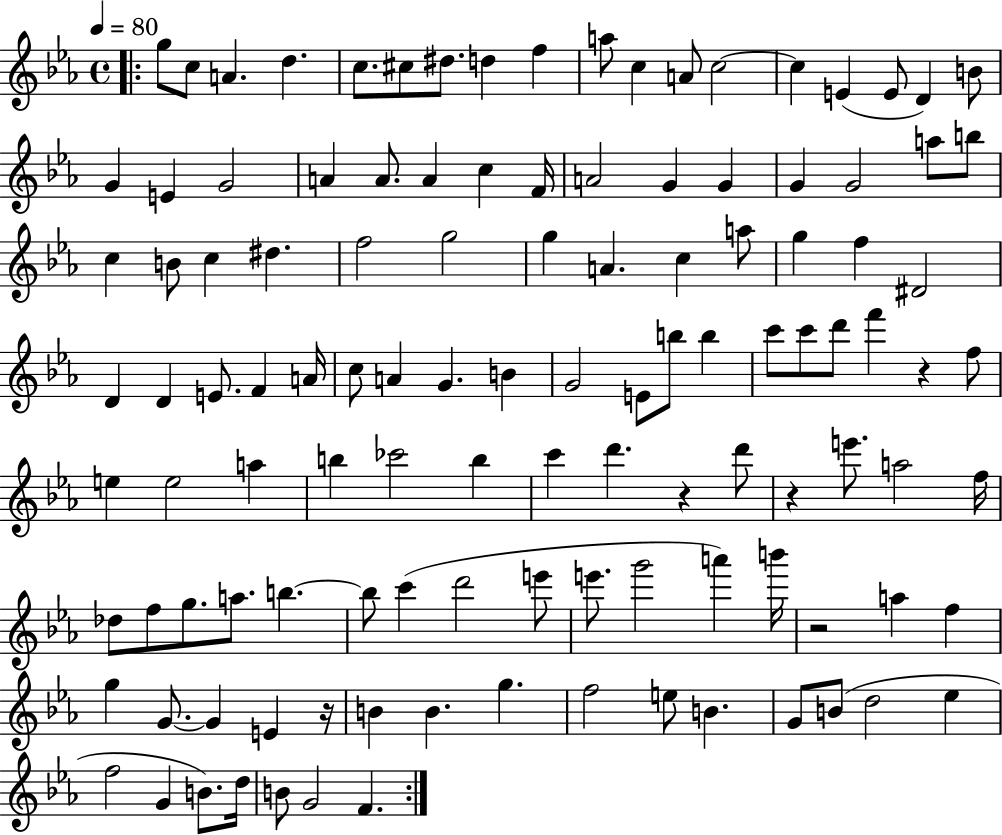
G5/e C5/e A4/q. D5/q. C5/e. C#5/e D#5/e. D5/q F5/q A5/e C5/q A4/e C5/h C5/q E4/q E4/e D4/q B4/e G4/q E4/q G4/h A4/q A4/e. A4/q C5/q F4/s A4/h G4/q G4/q G4/q G4/h A5/e B5/e C5/q B4/e C5/q D#5/q. F5/h G5/h G5/q A4/q. C5/q A5/e G5/q F5/q D#4/h D4/q D4/q E4/e. F4/q A4/s C5/e A4/q G4/q. B4/q G4/h E4/e B5/e B5/q C6/e C6/e D6/e F6/q R/q F5/e E5/q E5/h A5/q B5/q Cb6/h B5/q C6/q D6/q. R/q D6/e R/q E6/e. A5/h F5/s Db5/e F5/e G5/e. A5/e. B5/q. B5/e C6/q D6/h E6/e E6/e. G6/h A6/q B6/s R/h A5/q F5/q G5/q G4/e. G4/q E4/q R/s B4/q B4/q. G5/q. F5/h E5/e B4/q. G4/e B4/e D5/h Eb5/q F5/h G4/q B4/e. D5/s B4/e G4/h F4/q.